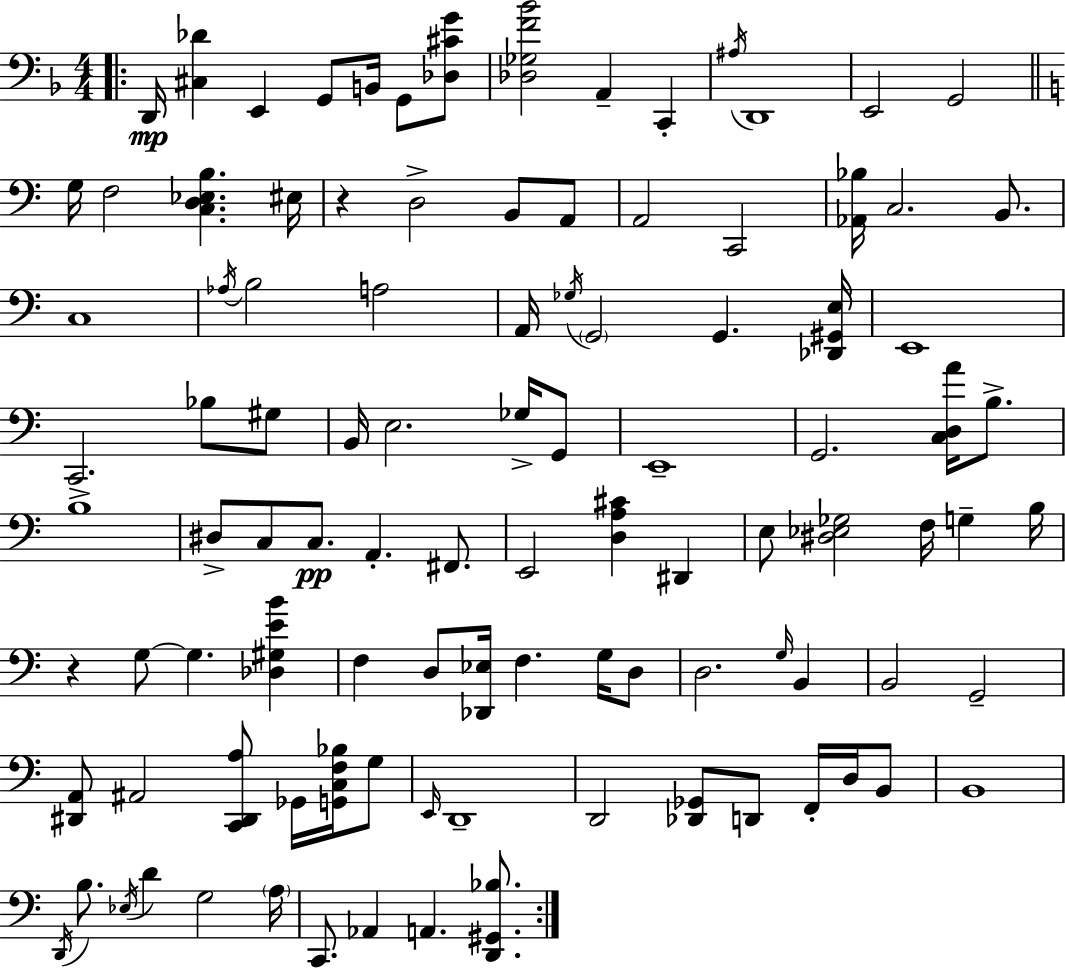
D2/s [C#3,Db4]/q E2/q G2/e B2/s G2/e [Db3,C#4,G4]/e [Db3,Gb3,F4,Bb4]/h A2/q C2/q {A#3/s} D2/w E2/h G2/h G3/s F3/h [C3,D3,Eb3,B3]/q. E#3/s R/q D3/h B2/e A2/e A2/h C2/h [Ab2,Bb3]/s C3/h. B2/e. C3/w {Ab3/s} B3/h A3/h A2/s {Gb3/s} G2/h G2/q. [Db2,G#2,E3]/s E2/w C2/h. Bb3/e G#3/e B2/s E3/h. Gb3/s G2/e E2/w G2/h. [C3,D3,A4]/s B3/e. B3/w D#3/e C3/e C3/e. A2/q. F#2/e. E2/h [D3,A3,C#4]/q D#2/q E3/e [D#3,Eb3,Gb3]/h F3/s G3/q B3/s R/q G3/e G3/q. [Db3,G#3,E4,B4]/q F3/q D3/e [Db2,Eb3]/s F3/q. G3/s D3/e D3/h. {G3/s} B2/q B2/h G2/h [D#2,A2]/e A#2/h [C2,D#2,A3]/e Gb2/s [G2,C3,F3,Bb3]/s G3/e {E2/s} D2/w D2/h [Db2,Gb2]/e D2/e F2/s D3/s B2/e B2/w {D2/s} B3/e. {Eb3/s} D4/q G3/h A3/s C2/e. Ab2/q A2/q. [D2,G#2,Bb3]/e.